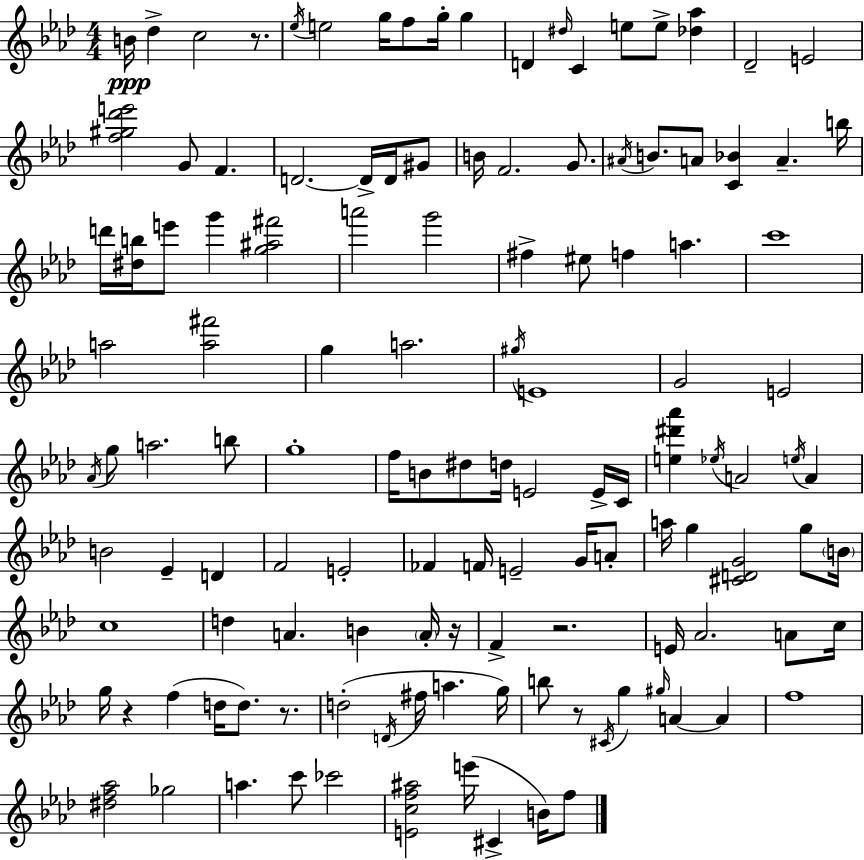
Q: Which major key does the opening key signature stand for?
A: Ab major